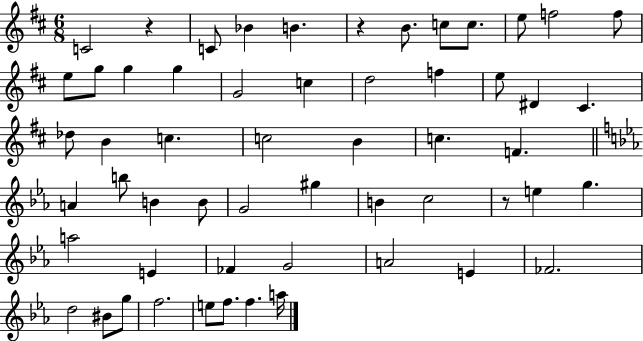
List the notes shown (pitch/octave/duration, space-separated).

C4/h R/q C4/e Bb4/q B4/q. R/q B4/e. C5/e C5/e. E5/e F5/h F5/e E5/e G5/e G5/q G5/q G4/h C5/q D5/h F5/q E5/e D#4/q C#4/q. Db5/e B4/q C5/q. C5/h B4/q C5/q. F4/q. A4/q B5/e B4/q B4/e G4/h G#5/q B4/q C5/h R/e E5/q G5/q. A5/h E4/q Fb4/q G4/h A4/h E4/q Fb4/h. D5/h B#4/e G5/e F5/h. E5/e F5/e. F5/q. A5/s